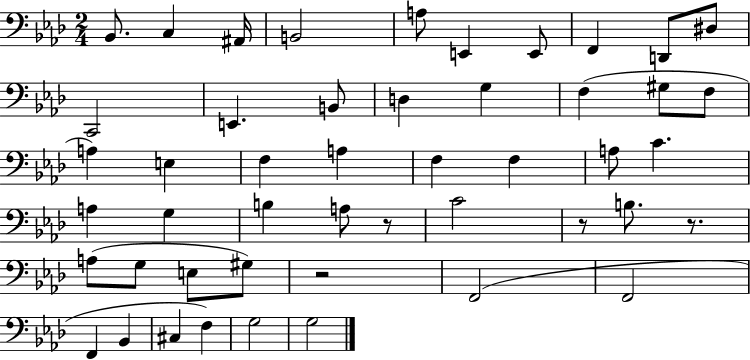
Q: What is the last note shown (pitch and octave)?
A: G3